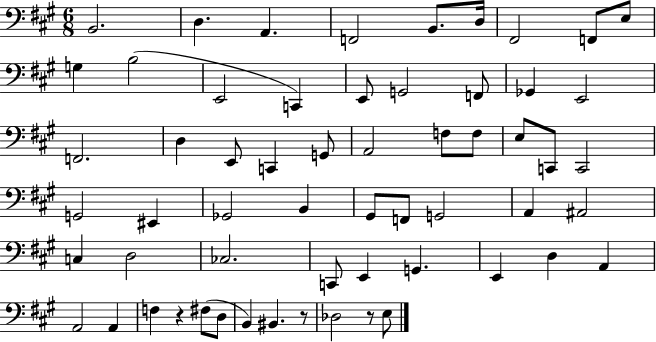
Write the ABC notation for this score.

X:1
T:
M:6/8
L:1/8
K:A clef=bass
B,,6 | D,3 A,,3 | =F,,4 B,,3/2 D,/2 | F,,4 =F,, E, |
=G,2 (B,4 | E,,4 =C,,2) | E,, =G,,4 =F,, | _G,,2 E,,4 |
=F,,6 | D,2 E,, =C,,2 =G,, | A,,4 =F, =F, | E, =C,, =C,,4 |
=G,,4 ^E,,2 | _G,,4 B,,2 | G,, =F,, =G,,4 | A,,2 ^A,,4 |
=C,2 D,4 | _C,6 | =C,, E,,2 =G,,3 | E,,2 D,2 A,,2 |
A,,4 A,,2 | =F,2 z2 (^F, D, | B,,2) ^B,,3 z | _D,4 z E, |]